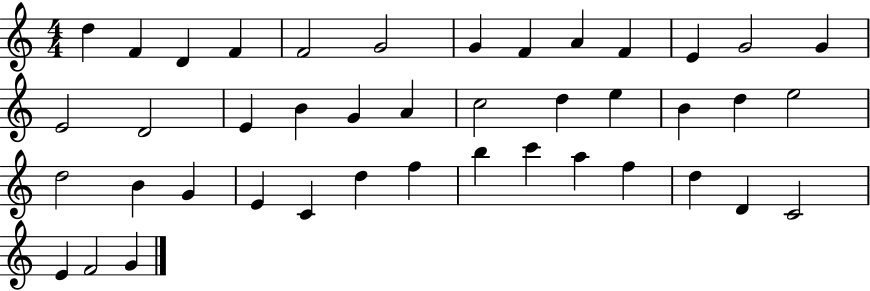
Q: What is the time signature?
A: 4/4